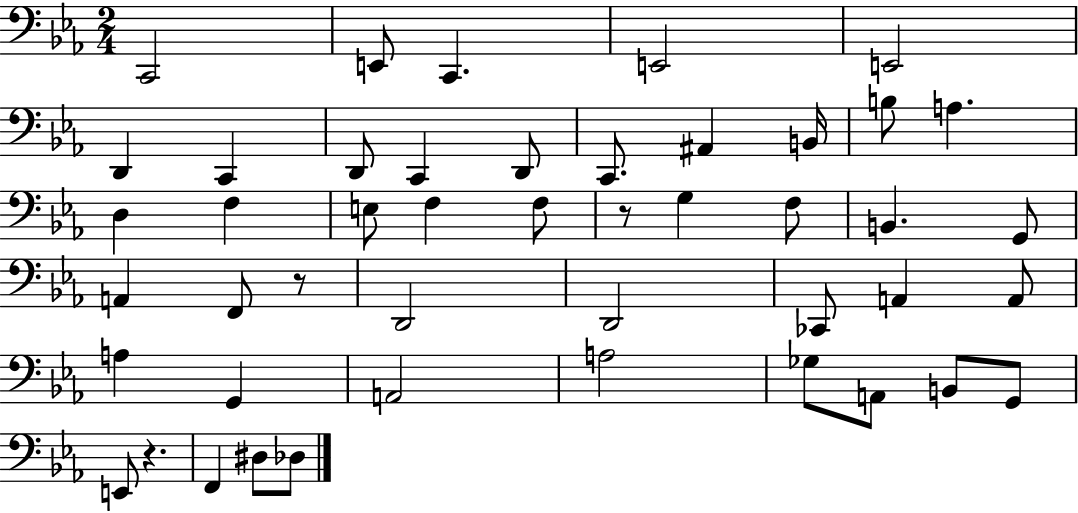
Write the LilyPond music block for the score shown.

{
  \clef bass
  \numericTimeSignature
  \time 2/4
  \key ees \major
  c,2 | e,8 c,4. | e,2 | e,2 | \break d,4 c,4 | d,8 c,4 d,8 | c,8. ais,4 b,16 | b8 a4. | \break d4 f4 | e8 f4 f8 | r8 g4 f8 | b,4. g,8 | \break a,4 f,8 r8 | d,2 | d,2 | ces,8 a,4 a,8 | \break a4 g,4 | a,2 | a2 | ges8 a,8 b,8 g,8 | \break e,8 r4. | f,4 dis8 des8 | \bar "|."
}